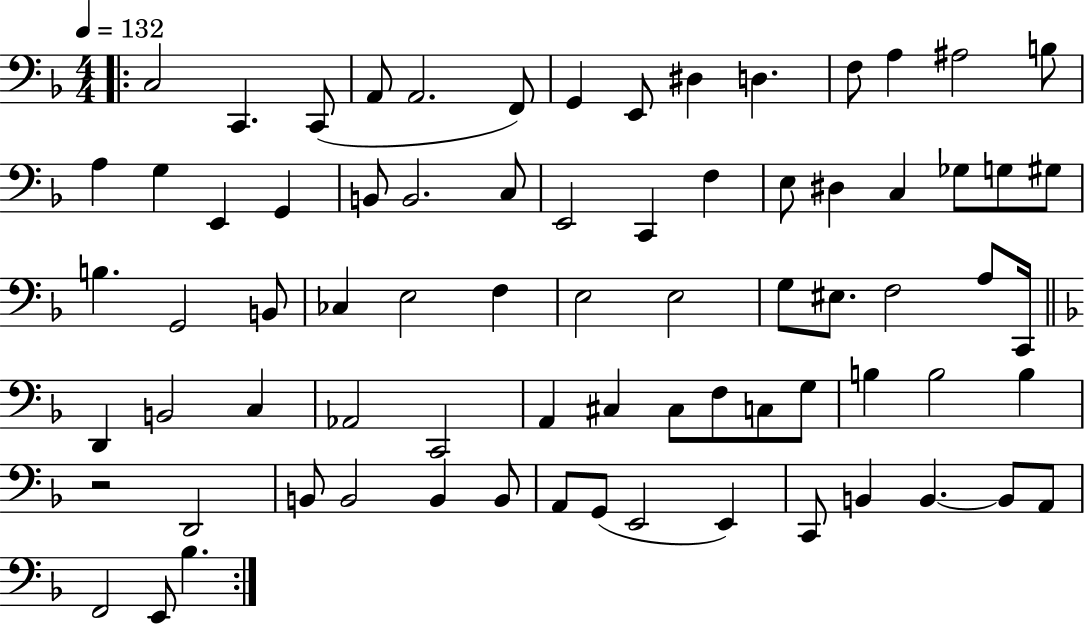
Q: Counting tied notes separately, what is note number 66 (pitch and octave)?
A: E2